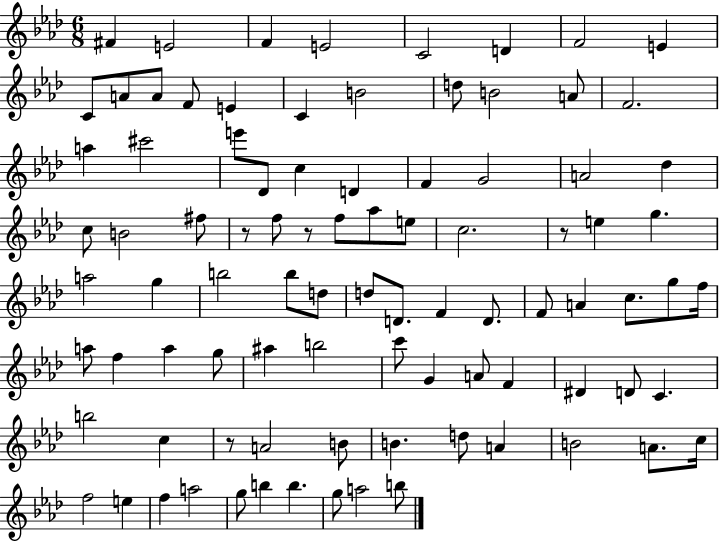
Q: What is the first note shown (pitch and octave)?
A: F#4